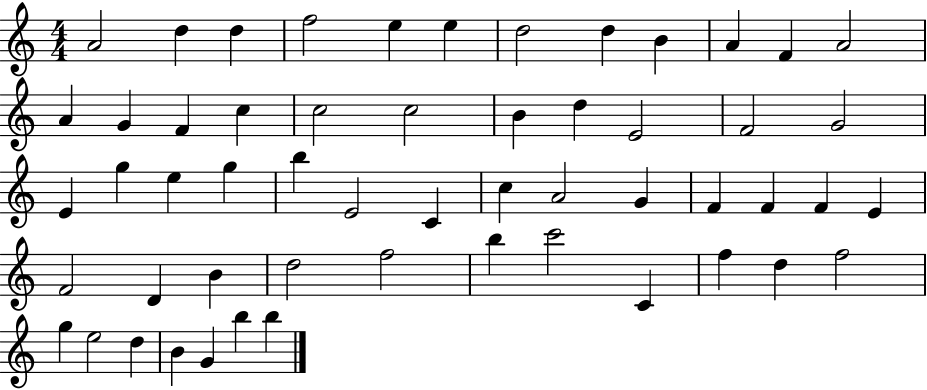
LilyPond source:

{
  \clef treble
  \numericTimeSignature
  \time 4/4
  \key c \major
  a'2 d''4 d''4 | f''2 e''4 e''4 | d''2 d''4 b'4 | a'4 f'4 a'2 | \break a'4 g'4 f'4 c''4 | c''2 c''2 | b'4 d''4 e'2 | f'2 g'2 | \break e'4 g''4 e''4 g''4 | b''4 e'2 c'4 | c''4 a'2 g'4 | f'4 f'4 f'4 e'4 | \break f'2 d'4 b'4 | d''2 f''2 | b''4 c'''2 c'4 | f''4 d''4 f''2 | \break g''4 e''2 d''4 | b'4 g'4 b''4 b''4 | \bar "|."
}